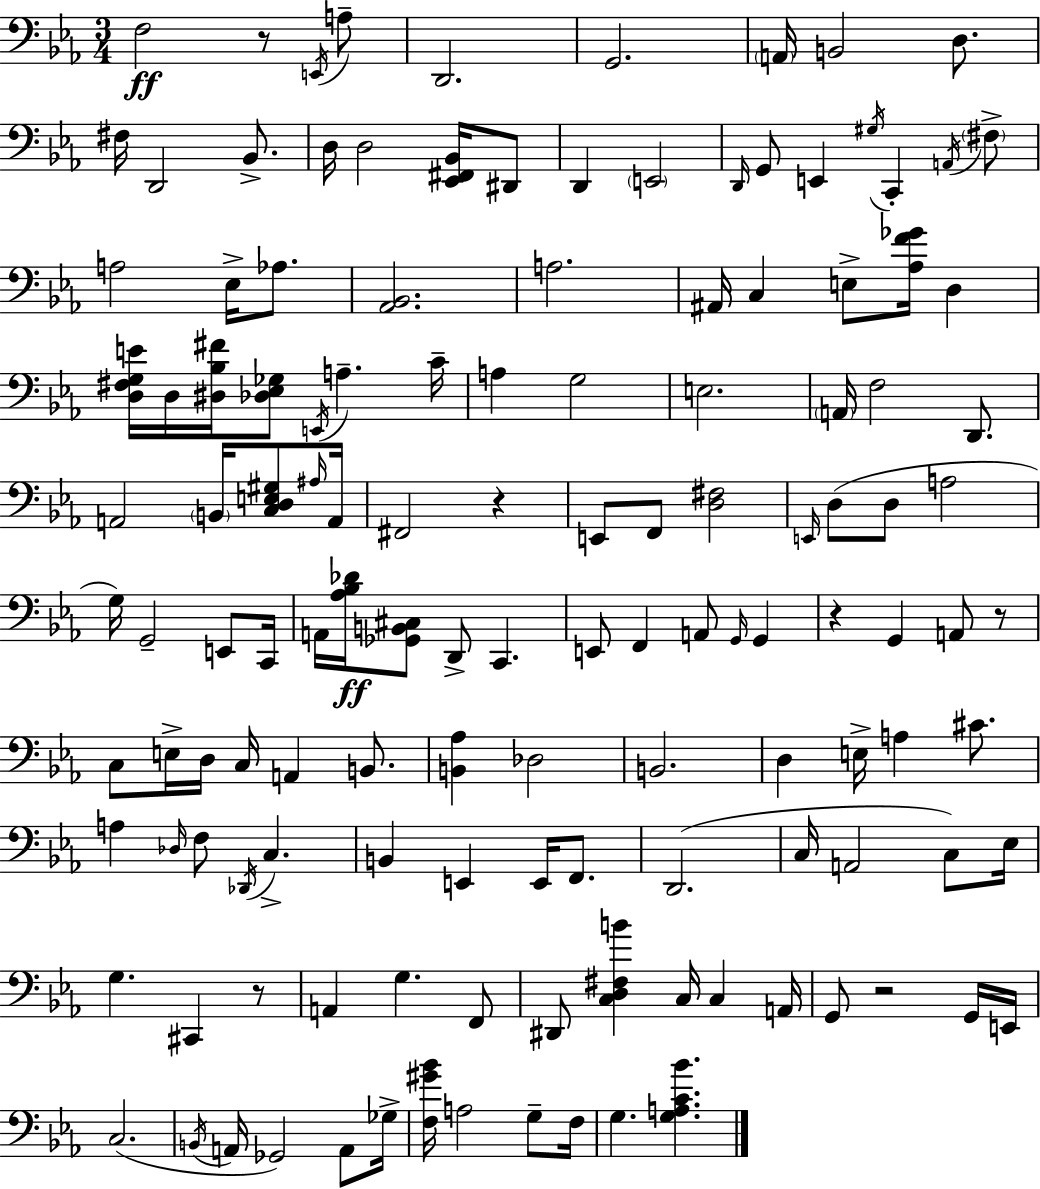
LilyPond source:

{
  \clef bass
  \numericTimeSignature
  \time 3/4
  \key ees \major
  f2\ff r8 \acciaccatura { e,16 } a8-- | d,2. | g,2. | \parenthesize a,16 b,2 d8. | \break fis16 d,2 bes,8.-> | d16 d2 <ees, fis, bes,>16 dis,8 | d,4 \parenthesize e,2 | \grace { d,16 } g,8 e,4 \acciaccatura { gis16 } c,4-. \acciaccatura { a,16 } \parenthesize fis8-> | \break a2 ees16-> aes8. | <aes, bes,>2. | a2. | ais,16 c4 e8-> <aes f' ges'>16 d4 | \break <d fis g e'>16 d16 <dis bes fis'>16 <des ees ges>8 \acciaccatura { e,16 } a4.-- c'16-- | a4 g2 | e2. | \parenthesize a,16 f2 d,8. | \break a,2 \parenthesize b,16 <c d e gis>8 \grace { ais16 } a,16 | fis,2 r4 | e,8 f,8 <d fis>2 | \grace { e,16 }( d8 d8 a2 | \break g16) g,2-- e,8 c,16 | a,16 <aes bes des'>16\ff <ges, b, cis>8 d,8-> c,4. | e,8 f,4 a,8 \grace { g,16 } g,4 | r4 g,4 a,8 r8 | \break c8 e16-> d16 c16 a,4 b,8. | <b, aes>4 des2 | b,2. | d4 e16-> a4 cis'8. | \break a4 \grace { des16 } f8 \acciaccatura { des,16 } c4.-> | b,4 e,4 e,16 f,8. | d,2.( | c16 a,2 c8) ees16 | \break g4. cis,4 r8 | a,4 g4. f,8 | dis,8 <c d fis b'>4 c16 c4 a,16 | g,8 r2 g,16 e,16 | \break c2.( | \acciaccatura { b,16 } a,16 ges,2) a,8 ges16-> | <f gis' bes'>16 a2 g8-- f16 | g4. <g a c' bes'>4. | \break \bar "|."
}